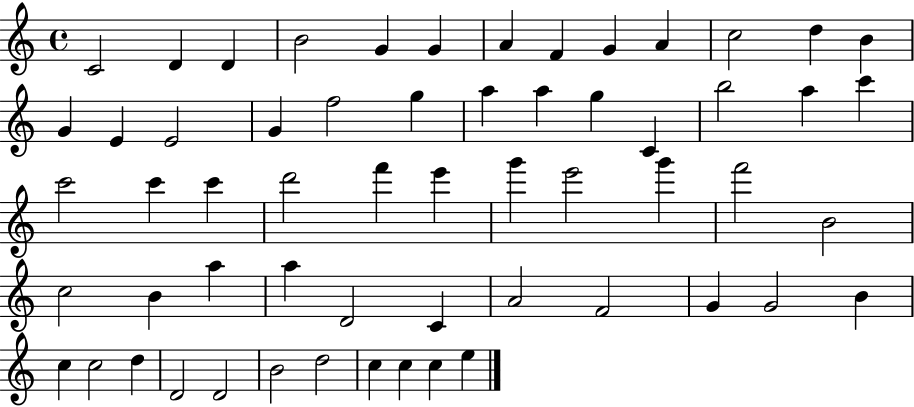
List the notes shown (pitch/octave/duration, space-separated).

C4/h D4/q D4/q B4/h G4/q G4/q A4/q F4/q G4/q A4/q C5/h D5/q B4/q G4/q E4/q E4/h G4/q F5/h G5/q A5/q A5/q G5/q C4/q B5/h A5/q C6/q C6/h C6/q C6/q D6/h F6/q E6/q G6/q E6/h G6/q F6/h B4/h C5/h B4/q A5/q A5/q D4/h C4/q A4/h F4/h G4/q G4/h B4/q C5/q C5/h D5/q D4/h D4/h B4/h D5/h C5/q C5/q C5/q E5/q